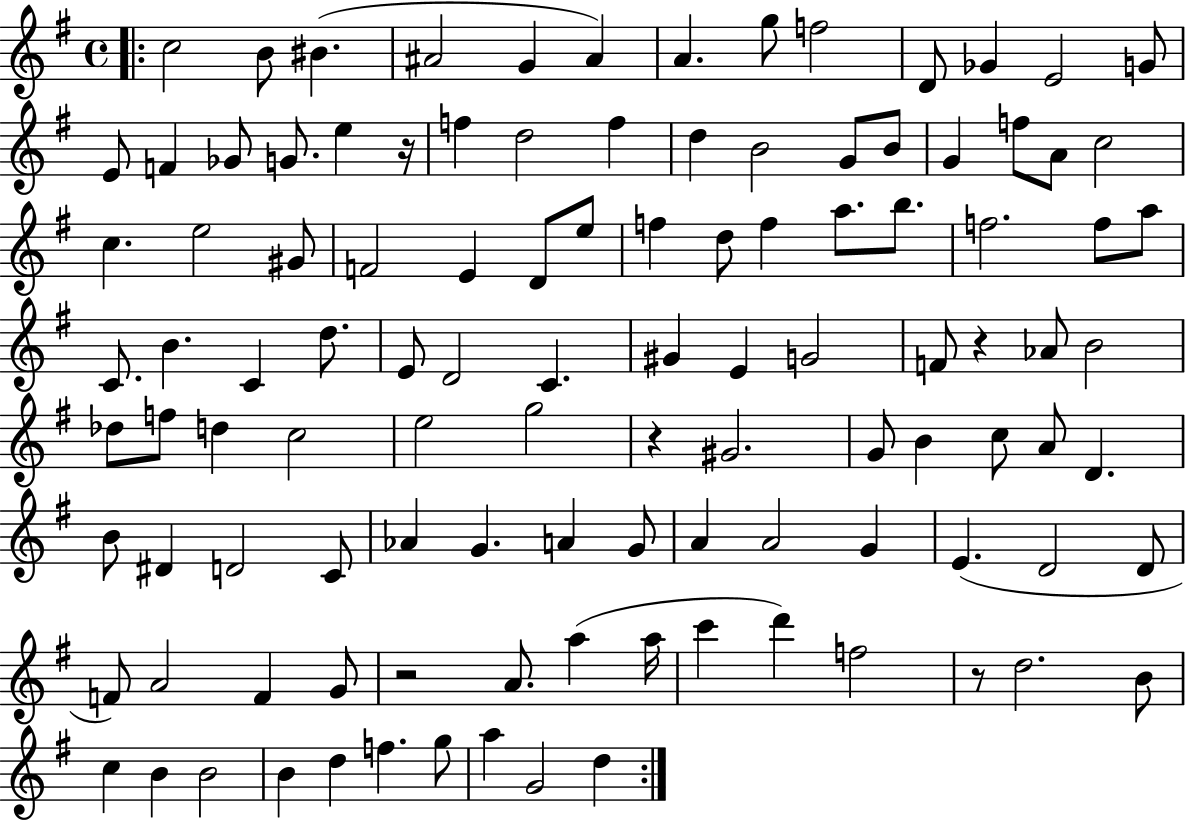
{
  \clef treble
  \time 4/4
  \defaultTimeSignature
  \key g \major
  \repeat volta 2 { \bar ".|:" c''2 b'8 bis'4.( | ais'2 g'4 ais'4) | a'4. g''8 f''2 | d'8 ges'4 e'2 g'8 | \break e'8 f'4 ges'8 g'8. e''4 r16 | f''4 d''2 f''4 | d''4 b'2 g'8 b'8 | g'4 f''8 a'8 c''2 | \break c''4. e''2 gis'8 | f'2 e'4 d'8 e''8 | f''4 d''8 f''4 a''8. b''8. | f''2. f''8 a''8 | \break c'8. b'4. c'4 d''8. | e'8 d'2 c'4. | gis'4 e'4 g'2 | f'8 r4 aes'8 b'2 | \break des''8 f''8 d''4 c''2 | e''2 g''2 | r4 gis'2. | g'8 b'4 c''8 a'8 d'4. | \break b'8 dis'4 d'2 c'8 | aes'4 g'4. a'4 g'8 | a'4 a'2 g'4 | e'4.( d'2 d'8 | \break f'8) a'2 f'4 g'8 | r2 a'8. a''4( a''16 | c'''4 d'''4) f''2 | r8 d''2. b'8 | \break c''4 b'4 b'2 | b'4 d''4 f''4. g''8 | a''4 g'2 d''4 | }
}